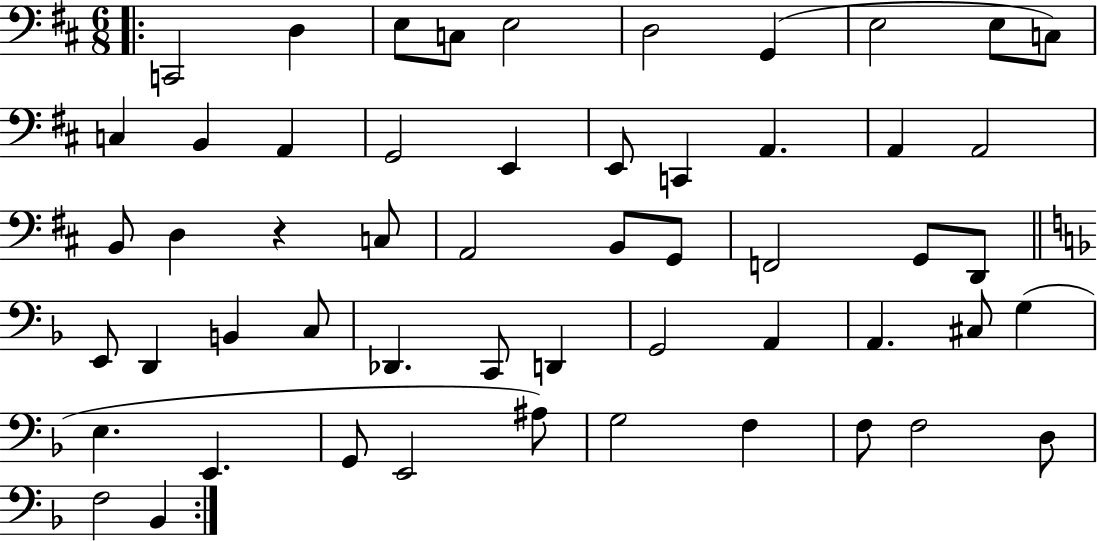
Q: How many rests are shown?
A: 1